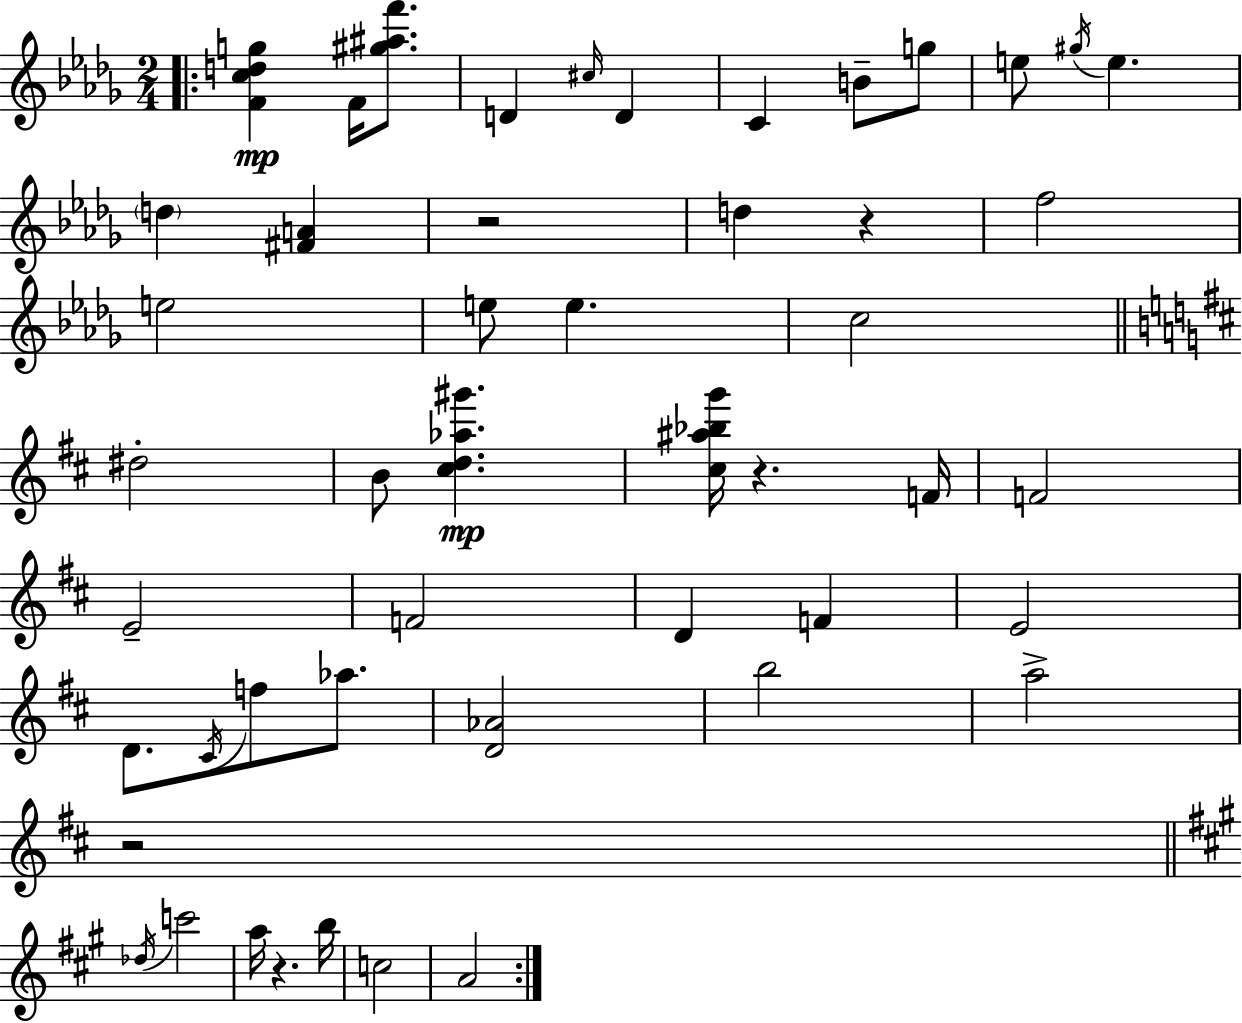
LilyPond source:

{
  \clef treble
  \numericTimeSignature
  \time 2/4
  \key bes \minor
  \repeat volta 2 { \bar ".|:" <f' c'' d'' g''>4\mp f'16 <gis'' ais'' f'''>8. | d'4 \grace { cis''16 } d'4 | c'4 b'8-- g''8 | e''8 \acciaccatura { gis''16 } e''4. | \break \parenthesize d''4 <fis' a'>4 | r2 | d''4 r4 | f''2 | \break e''2 | e''8 e''4. | c''2 | \bar "||" \break \key d \major dis''2-. | b'8 <cis'' d'' aes'' gis'''>4.\mp | <cis'' ais'' bes'' g'''>16 r4. f'16 | f'2 | \break e'2-- | f'2 | d'4 f'4 | e'2 | \break d'8. \acciaccatura { cis'16 } f''8 aes''8. | <d' aes'>2 | b''2 | a''2-> | \break r2 | \bar "||" \break \key a \major \acciaccatura { des''16 } c'''2 | a''16 r4. b''16 | c''2 | a'2 | \break }
}